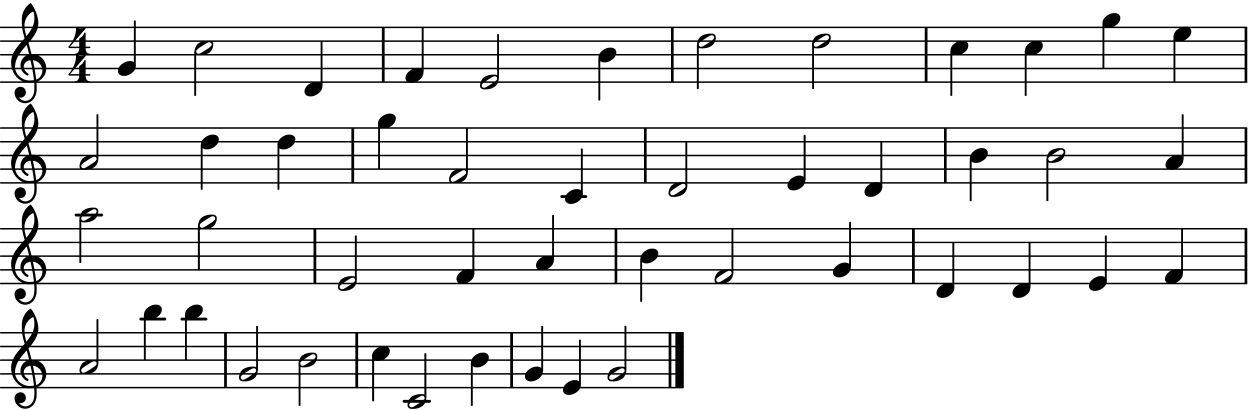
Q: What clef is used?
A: treble